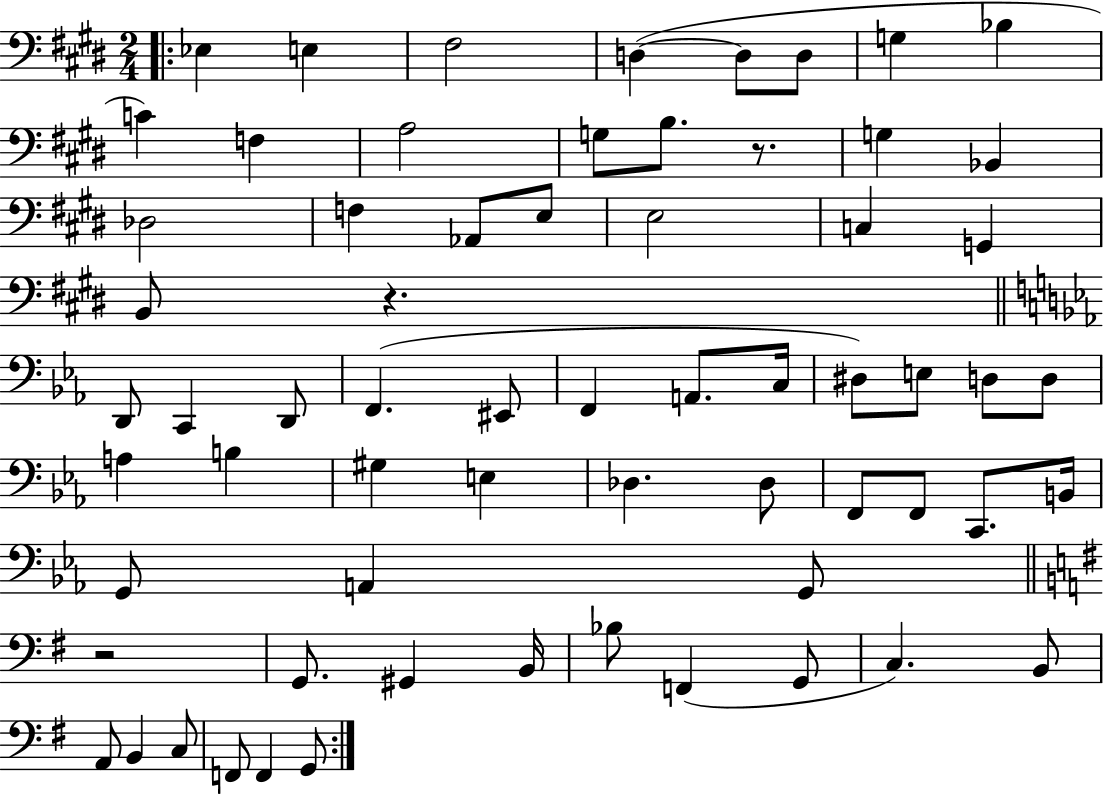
{
  \clef bass
  \numericTimeSignature
  \time 2/4
  \key e \major
  \repeat volta 2 { \bar ".|:" ees4 e4 | fis2 | d4~( d8 d8 | g4 bes4 | \break c'4) f4 | a2 | g8 b8. r8. | g4 bes,4 | \break des2 | f4 aes,8 e8 | e2 | c4 g,4 | \break b,8 r4. | \bar "||" \break \key ees \major d,8 c,4 d,8 | f,4.( eis,8 | f,4 a,8. c16 | dis8) e8 d8 d8 | \break a4 b4 | gis4 e4 | des4. des8 | f,8 f,8 c,8. b,16 | \break g,8 a,4 g,8 | \bar "||" \break \key e \minor r2 | g,8. gis,4 b,16 | bes8 f,4( g,8 | c4.) b,8 | \break a,8 b,4 c8 | f,8 f,4 g,8 | }
}